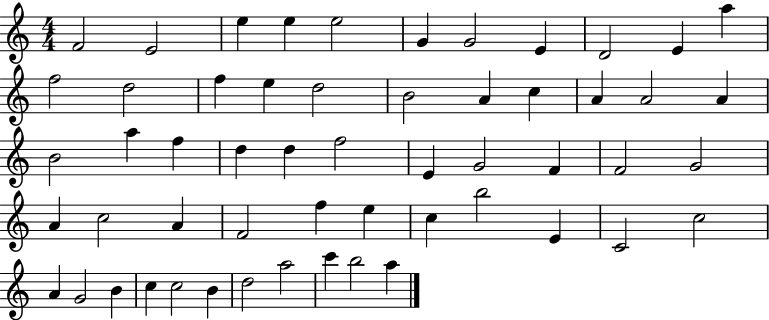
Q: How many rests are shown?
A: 0